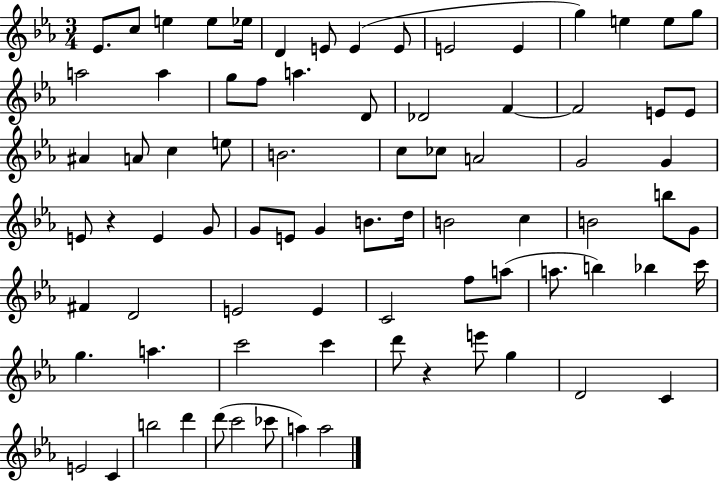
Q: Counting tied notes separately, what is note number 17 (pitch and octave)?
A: A5